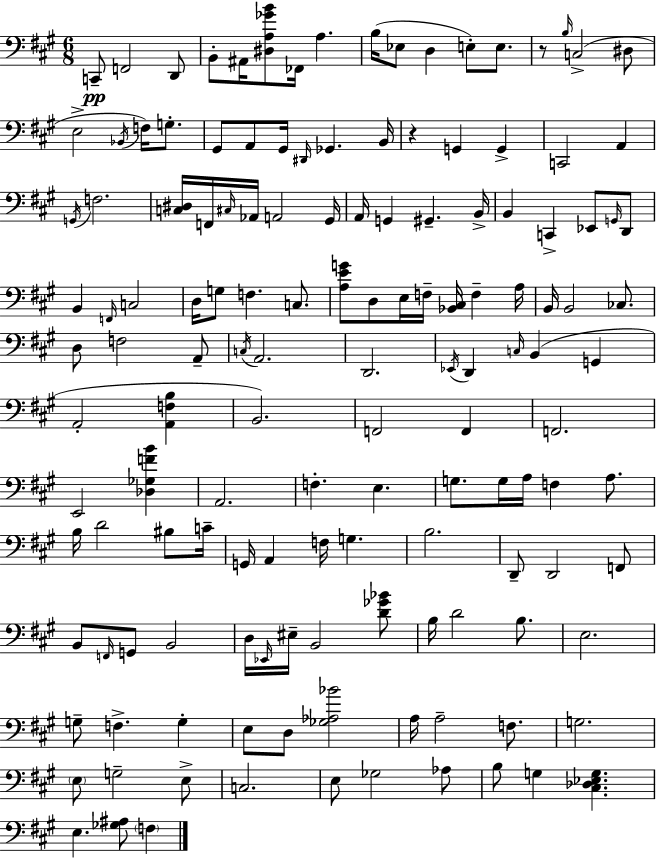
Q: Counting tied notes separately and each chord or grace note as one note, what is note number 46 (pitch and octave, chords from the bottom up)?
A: G2